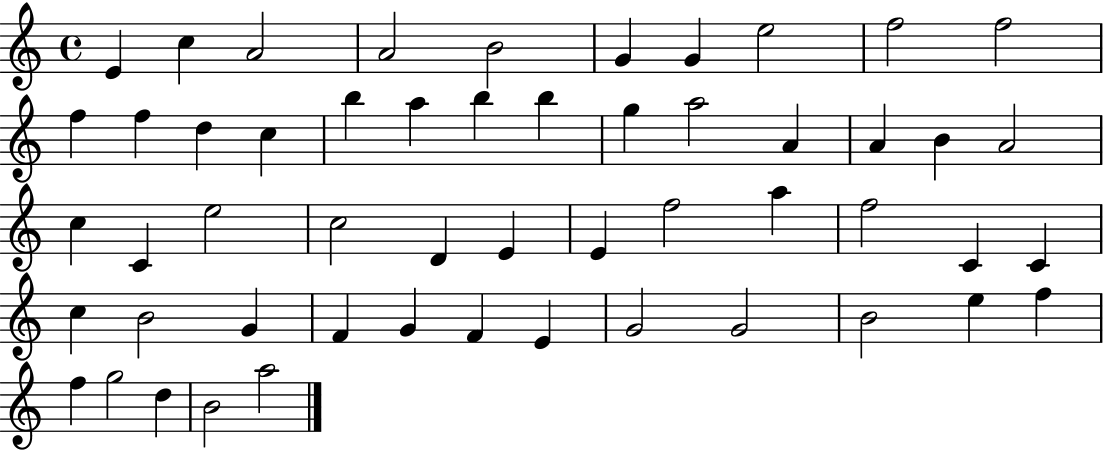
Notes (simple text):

E4/q C5/q A4/h A4/h B4/h G4/q G4/q E5/h F5/h F5/h F5/q F5/q D5/q C5/q B5/q A5/q B5/q B5/q G5/q A5/h A4/q A4/q B4/q A4/h C5/q C4/q E5/h C5/h D4/q E4/q E4/q F5/h A5/q F5/h C4/q C4/q C5/q B4/h G4/q F4/q G4/q F4/q E4/q G4/h G4/h B4/h E5/q F5/q F5/q G5/h D5/q B4/h A5/h